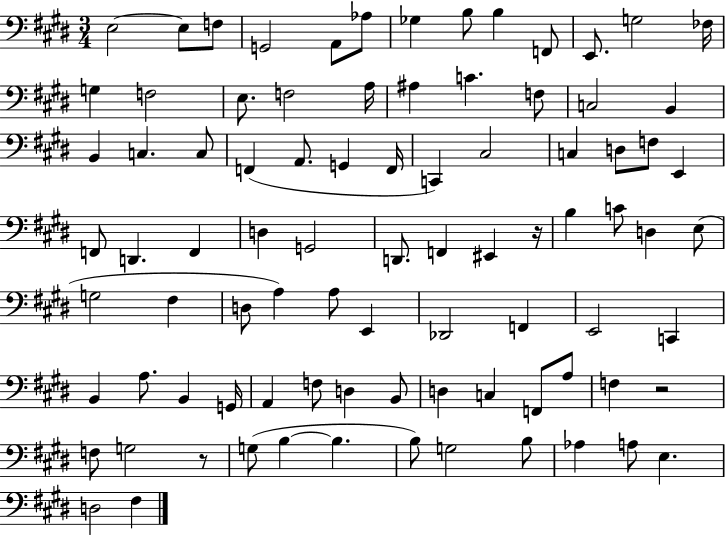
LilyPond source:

{
  \clef bass
  \numericTimeSignature
  \time 3/4
  \key e \major
  e2~ e8 f8 | g,2 a,8 aes8 | ges4 b8 b4 f,8 | e,8. g2 fes16 | \break g4 f2 | e8. f2 a16 | ais4 c'4. f8 | c2 b,4 | \break b,4 c4. c8 | f,4( a,8. g,4 f,16 | c,4) cis2 | c4 d8 f8 e,4 | \break f,8 d,4. f,4 | d4 g,2 | d,8. f,4 eis,4 r16 | b4 c'8 d4 e8( | \break g2 fis4 | d8 a4) a8 e,4 | des,2 f,4 | e,2 c,4 | \break b,4 a8. b,4 g,16 | a,4 f8 d4 b,8 | d4 c4 f,8 a8 | f4 r2 | \break f8 g2 r8 | g8( b4~ b4. | b8) g2 b8 | aes4 a8 e4. | \break d2 fis4 | \bar "|."
}